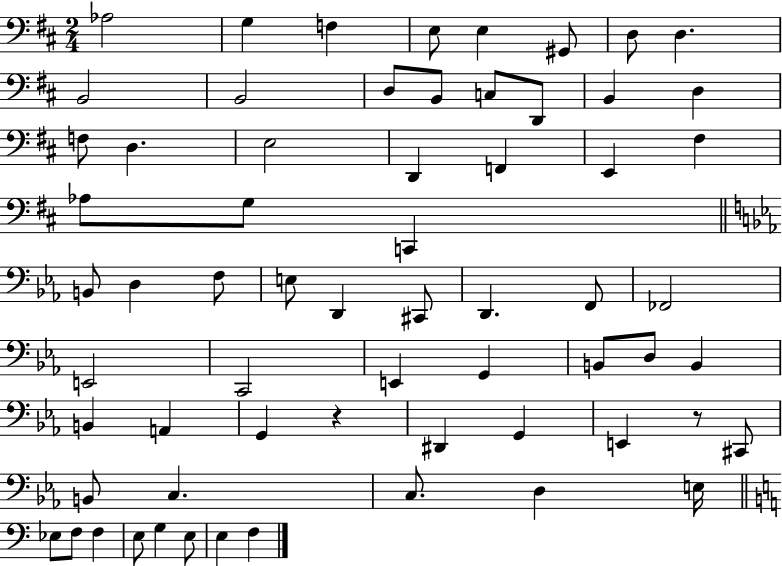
{
  \clef bass
  \numericTimeSignature
  \time 2/4
  \key d \major
  aes2 | g4 f4 | e8 e4 gis,8 | d8 d4. | \break b,2 | b,2 | d8 b,8 c8 d,8 | b,4 d4 | \break f8 d4. | e2 | d,4 f,4 | e,4 fis4 | \break aes8 g8 c,4 | \bar "||" \break \key ees \major b,8 d4 f8 | e8 d,4 cis,8 | d,4. f,8 | fes,2 | \break e,2 | c,2 | e,4 g,4 | b,8 d8 b,4 | \break b,4 a,4 | g,4 r4 | dis,4 g,4 | e,4 r8 cis,8 | \break b,8 c4. | c8. d4 e16 | \bar "||" \break \key c \major ees8 f8 f4 | e8 g4 e8 | e4 f4 | \bar "|."
}